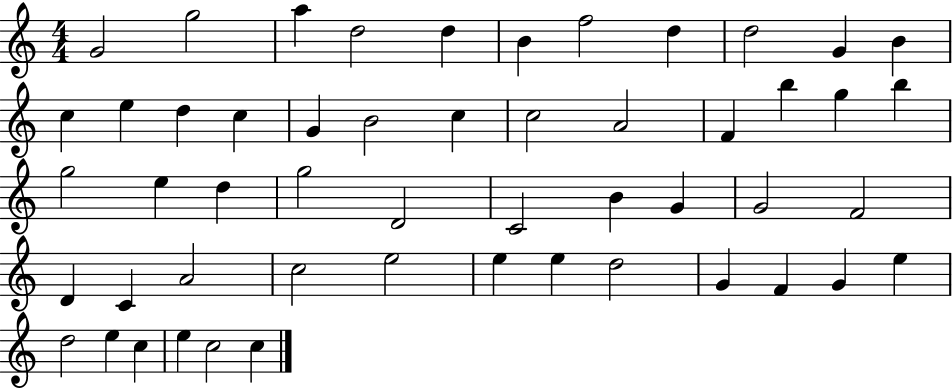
{
  \clef treble
  \numericTimeSignature
  \time 4/4
  \key c \major
  g'2 g''2 | a''4 d''2 d''4 | b'4 f''2 d''4 | d''2 g'4 b'4 | \break c''4 e''4 d''4 c''4 | g'4 b'2 c''4 | c''2 a'2 | f'4 b''4 g''4 b''4 | \break g''2 e''4 d''4 | g''2 d'2 | c'2 b'4 g'4 | g'2 f'2 | \break d'4 c'4 a'2 | c''2 e''2 | e''4 e''4 d''2 | g'4 f'4 g'4 e''4 | \break d''2 e''4 c''4 | e''4 c''2 c''4 | \bar "|."
}